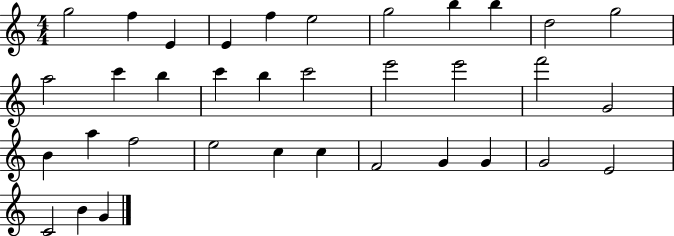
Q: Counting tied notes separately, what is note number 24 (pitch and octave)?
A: F5